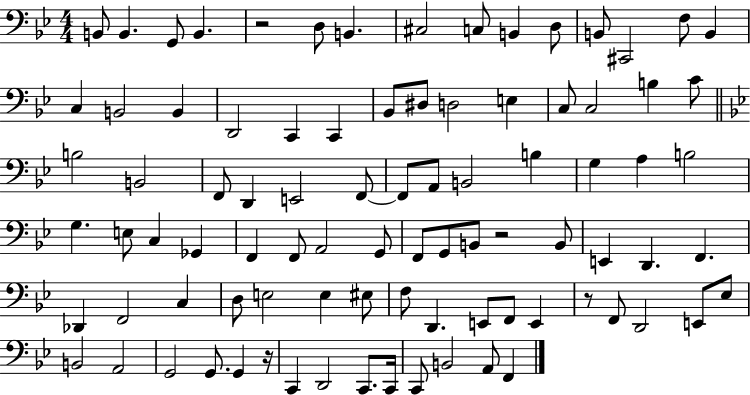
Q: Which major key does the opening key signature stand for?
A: Bb major